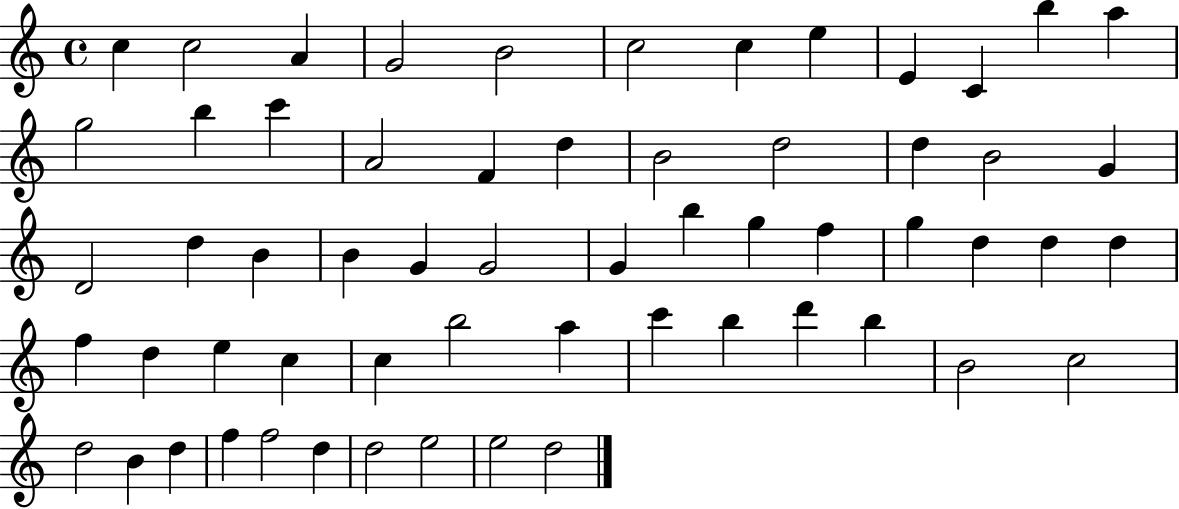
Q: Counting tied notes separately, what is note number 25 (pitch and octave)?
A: D5